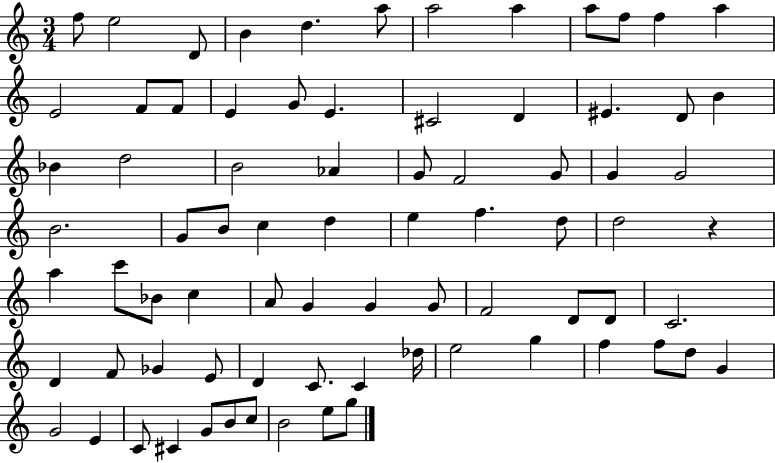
{
  \clef treble
  \numericTimeSignature
  \time 3/4
  \key c \major
  f''8 e''2 d'8 | b'4 d''4. a''8 | a''2 a''4 | a''8 f''8 f''4 a''4 | \break e'2 f'8 f'8 | e'4 g'8 e'4. | cis'2 d'4 | eis'4. d'8 b'4 | \break bes'4 d''2 | b'2 aes'4 | g'8 f'2 g'8 | g'4 g'2 | \break b'2. | g'8 b'8 c''4 d''4 | e''4 f''4. d''8 | d''2 r4 | \break a''4 c'''8 bes'8 c''4 | a'8 g'4 g'4 g'8 | f'2 d'8 d'8 | c'2. | \break d'4 f'8 ges'4 e'8 | d'4 c'8. c'4 des''16 | e''2 g''4 | f''4 f''8 d''8 g'4 | \break g'2 e'4 | c'8 cis'4 g'8 b'8 c''8 | b'2 e''8 g''8 | \bar "|."
}